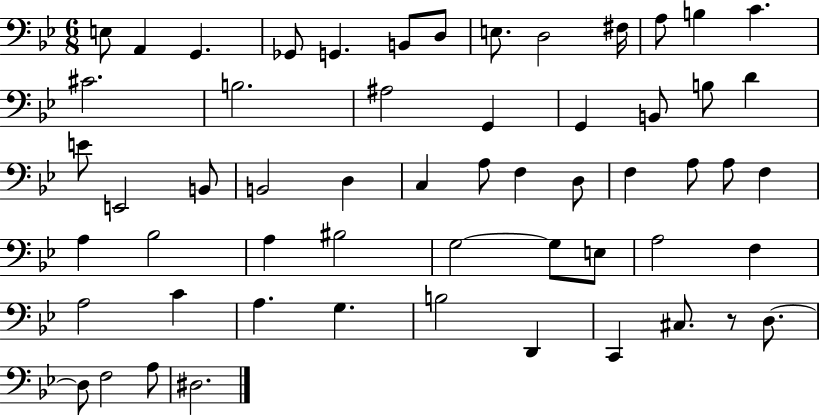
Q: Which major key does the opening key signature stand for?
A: Bb major